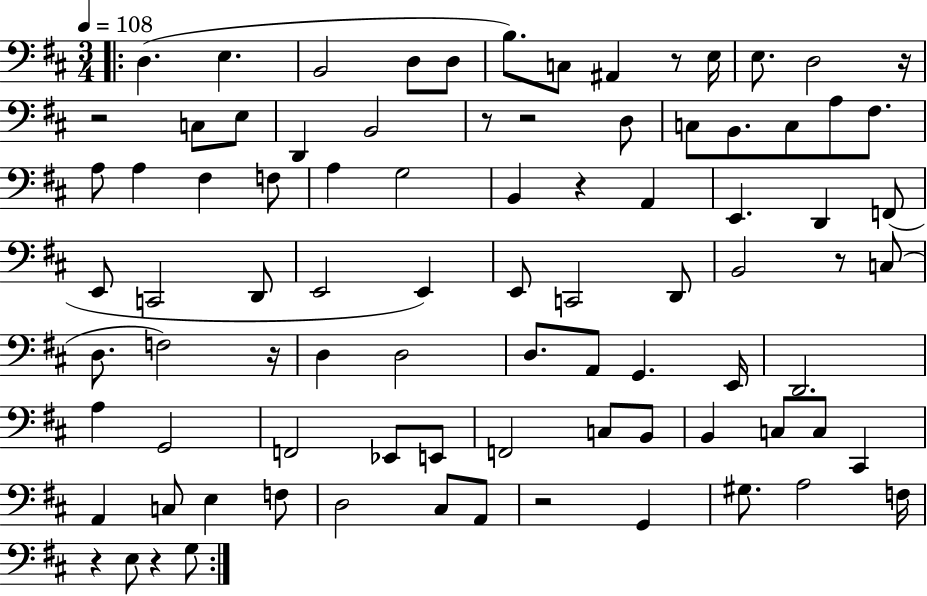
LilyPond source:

{
  \clef bass
  \numericTimeSignature
  \time 3/4
  \key d \major
  \tempo 4 = 108
  \repeat volta 2 { \bar ".|:" d4.( e4. | b,2 d8 d8 | b8.) c8 ais,4 r8 e16 | e8. d2 r16 | \break r2 c8 e8 | d,4 b,2 | r8 r2 d8 | c8 b,8. c8 a8 fis8. | \break a8 a4 fis4 f8 | a4 g2 | b,4 r4 a,4 | e,4. d,4 f,8( | \break e,8 c,2 d,8 | e,2 e,4) | e,8 c,2 d,8 | b,2 r8 c8( | \break d8. f2) r16 | d4 d2 | d8. a,8 g,4. e,16 | d,2. | \break a4 g,2 | f,2 ees,8 e,8 | f,2 c8 b,8 | b,4 c8 c8 cis,4 | \break a,4 c8 e4 f8 | d2 cis8 a,8 | r2 g,4 | gis8. a2 f16 | \break r4 e8 r4 g8 | }
}